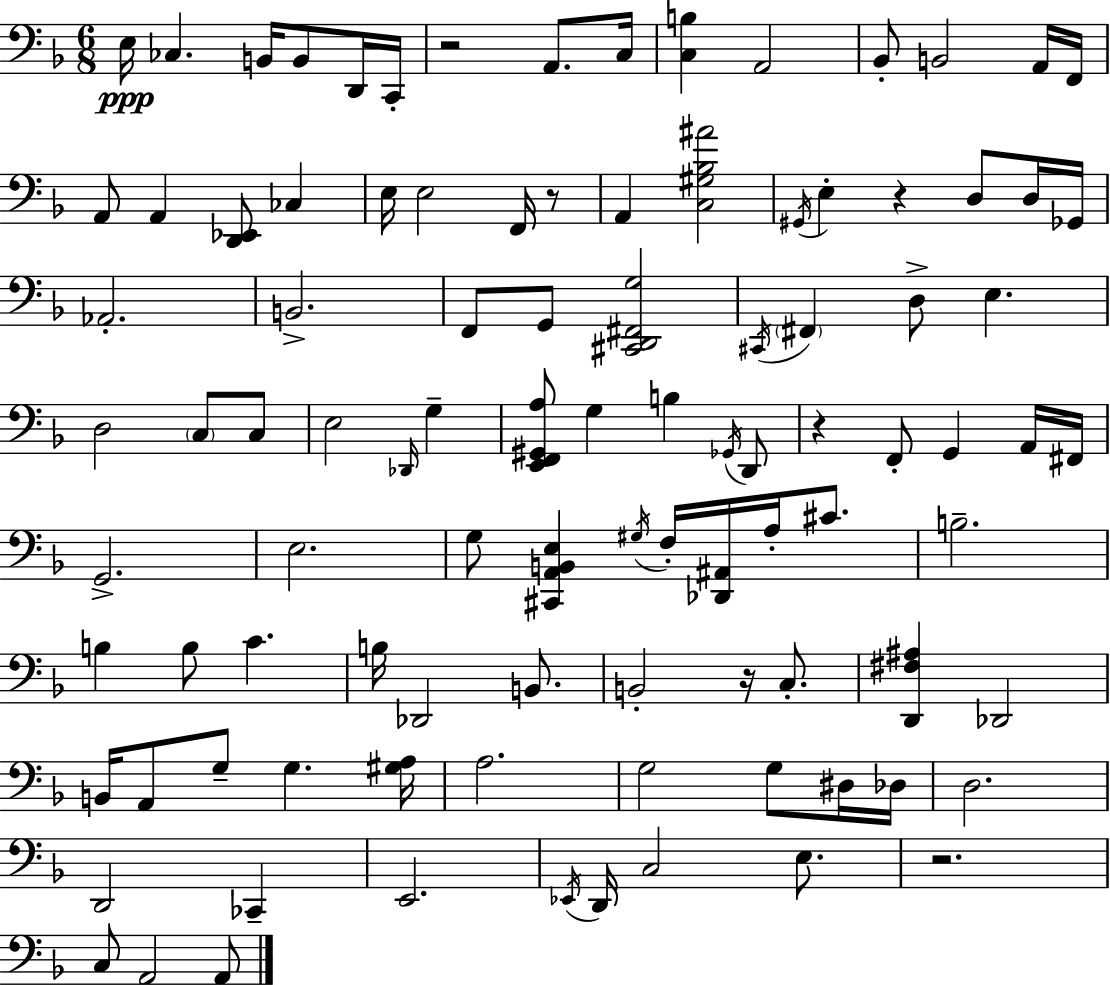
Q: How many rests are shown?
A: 6